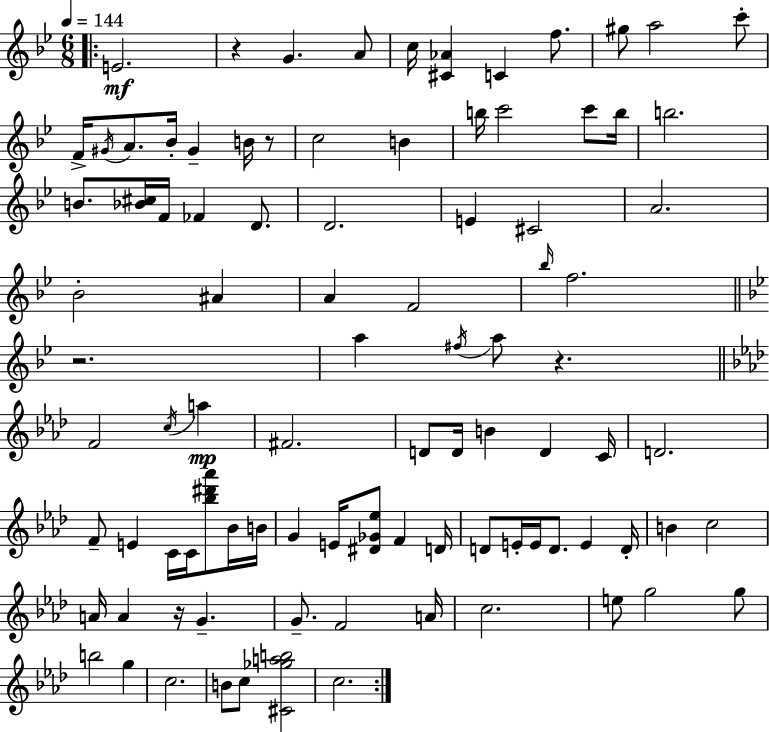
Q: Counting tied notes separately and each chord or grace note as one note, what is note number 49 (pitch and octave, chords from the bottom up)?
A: D4